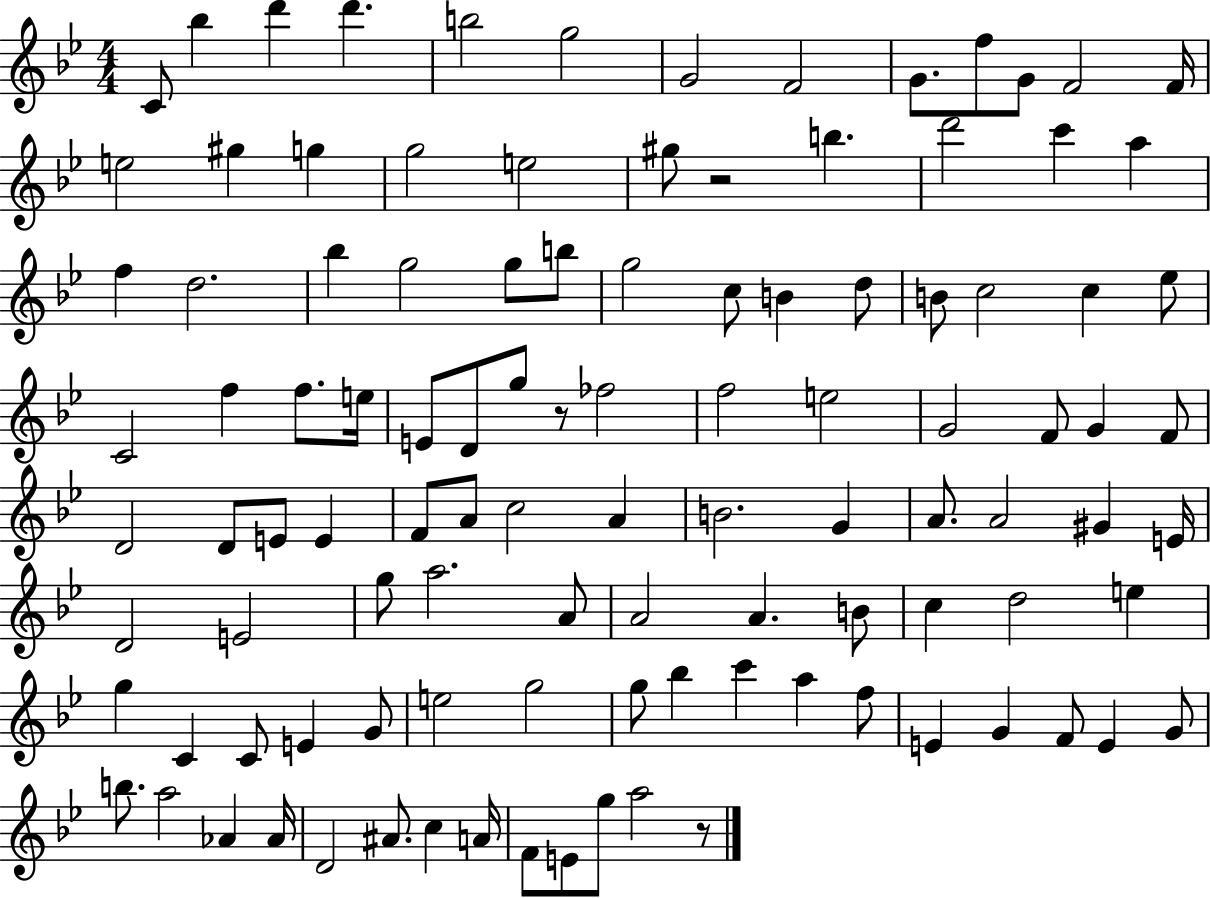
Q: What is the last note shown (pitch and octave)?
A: A5